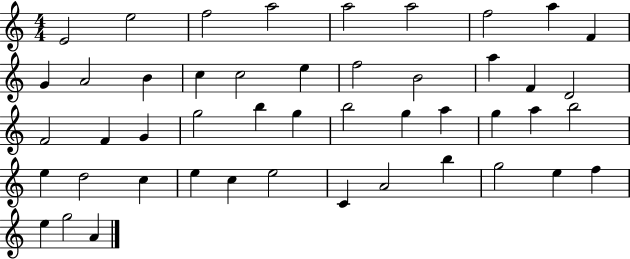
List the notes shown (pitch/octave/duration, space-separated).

E4/h E5/h F5/h A5/h A5/h A5/h F5/h A5/q F4/q G4/q A4/h B4/q C5/q C5/h E5/q F5/h B4/h A5/q F4/q D4/h F4/h F4/q G4/q G5/h B5/q G5/q B5/h G5/q A5/q G5/q A5/q B5/h E5/q D5/h C5/q E5/q C5/q E5/h C4/q A4/h B5/q G5/h E5/q F5/q E5/q G5/h A4/q